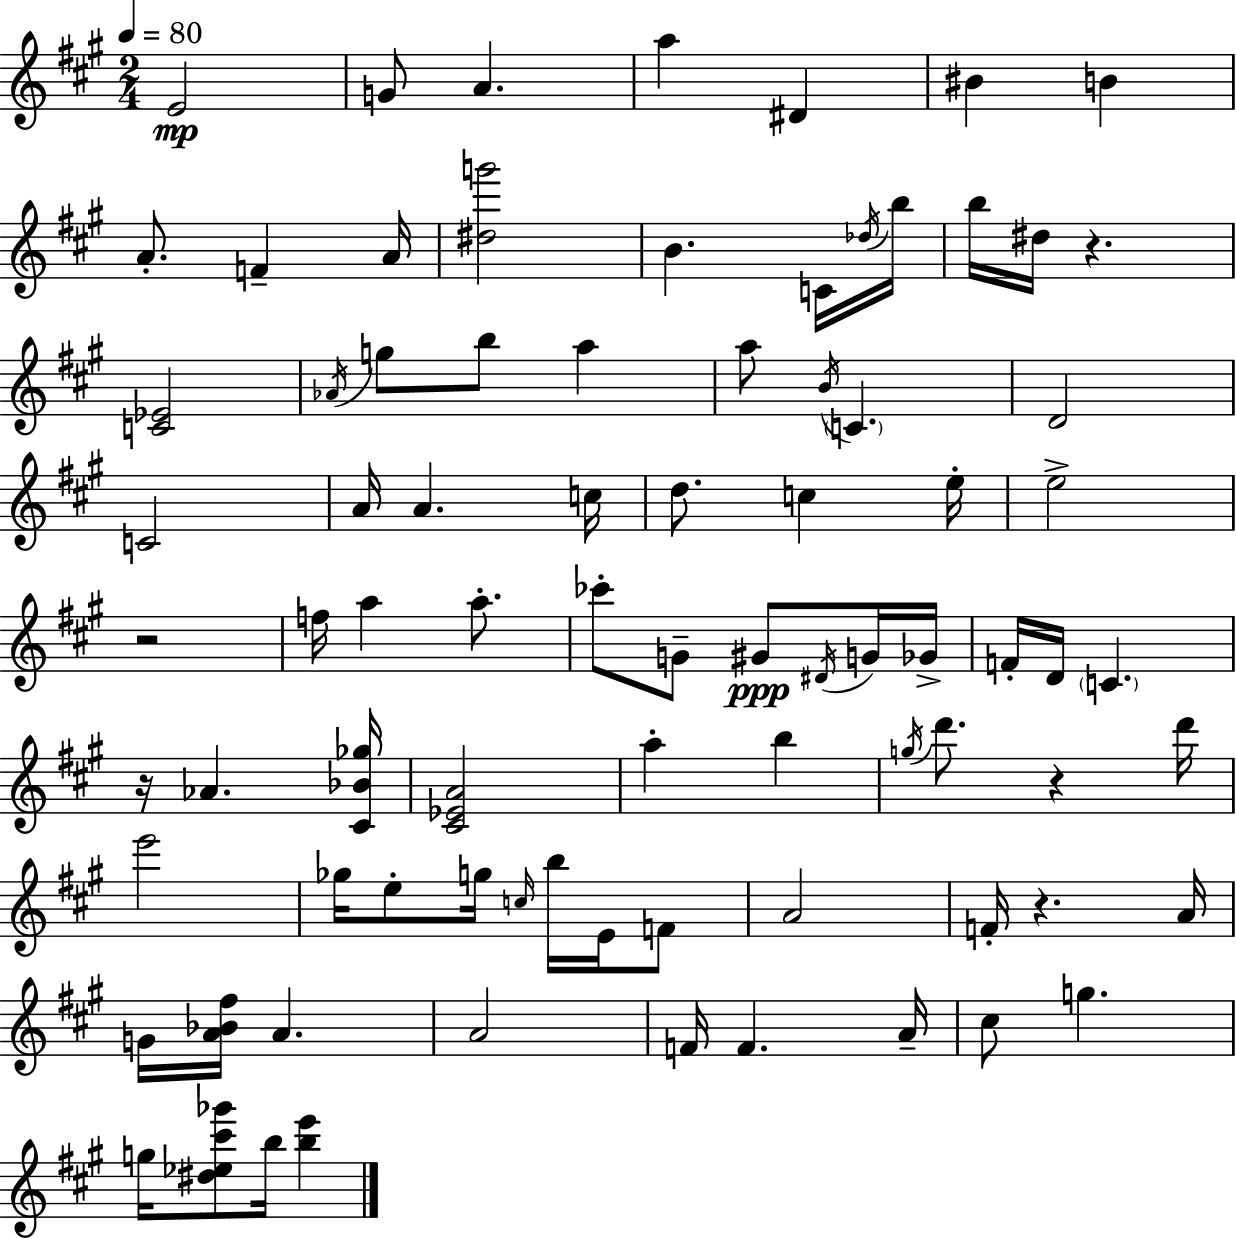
X:1
T:
M:2/4
L:1/8
Q:1/4=80
K:A
!mp!E4 | =G A3 | a2 ^D2 | ^B2 =B2 |
.A3/2 !tenuto!=F2 A/2 | [^d=g']4 | B3 =C/2 {/_d/2} b/2 | b/2 ^d/2 z3 |
[=C_E]4 | {/_A/2} =g b =a2 | a {/B/2} =C3 | D4 |
=C4 | A/2 A3 =c/2 | d3/2 =c2 .e/2 | !accent!e4 |
z4 | =f/2 a2 .a3/2 | ._c' !tenuto!=G !ppp!^G {/^D/2} =G/2 !accent!_G/2 | .=F/2 D/2 =C3 |
z/2 _A3 [C_B_g]/2 | [C_EA]4 | .a2 b2 | {/=g/2} d'3/2 z2 d'/2 |
e'4 | _g/2 .e =g/2 {=c/2} b/2 E/2 =F | A4 | .=F/2 z3 A/2 |
=G/2 [A_Bf]/2 A3 | A4 | =F/2 =F3 !tenuto!A/2 | c =g3 |
=g/2 [^d_ec'_g'] b/2 [b=e']2 |]